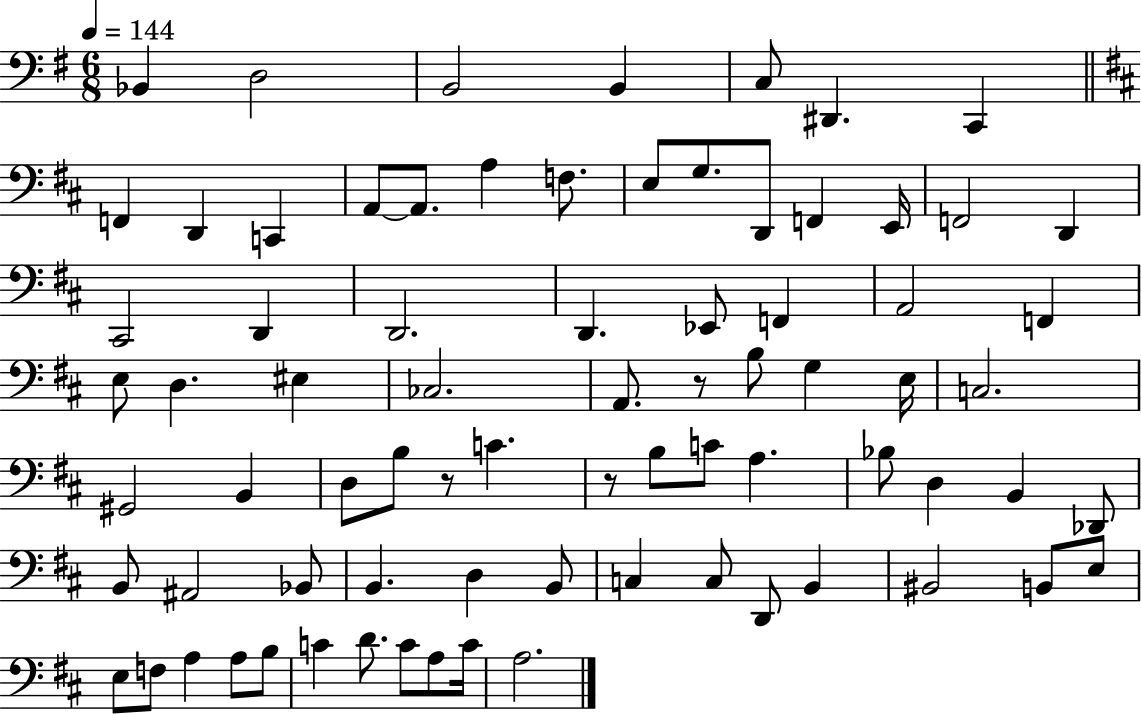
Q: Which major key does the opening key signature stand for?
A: G major